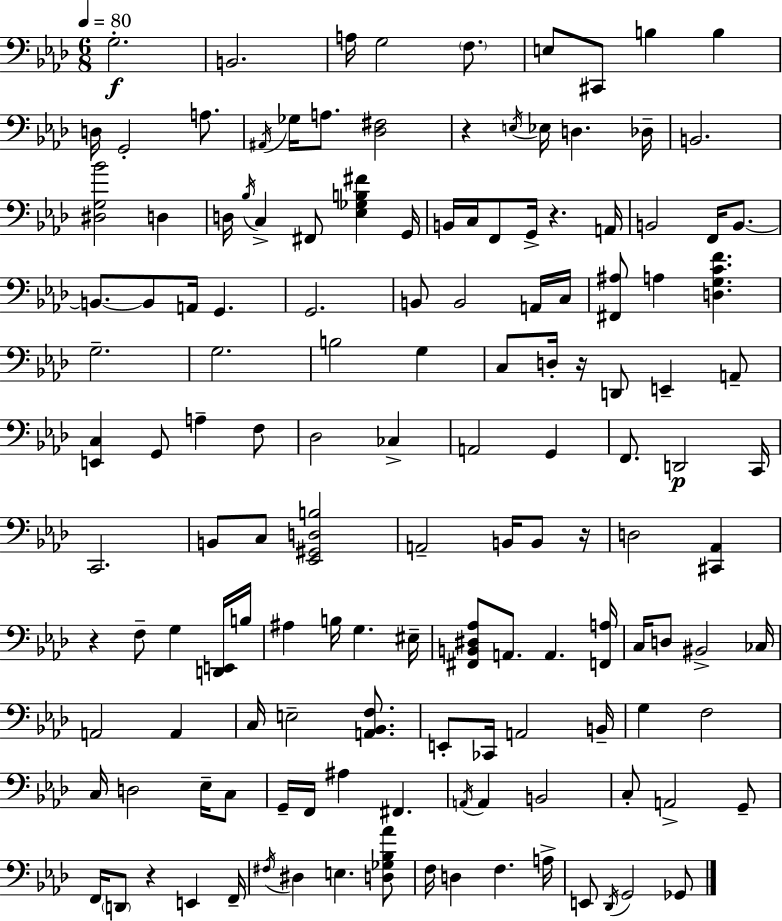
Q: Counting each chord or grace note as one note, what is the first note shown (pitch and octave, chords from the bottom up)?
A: G3